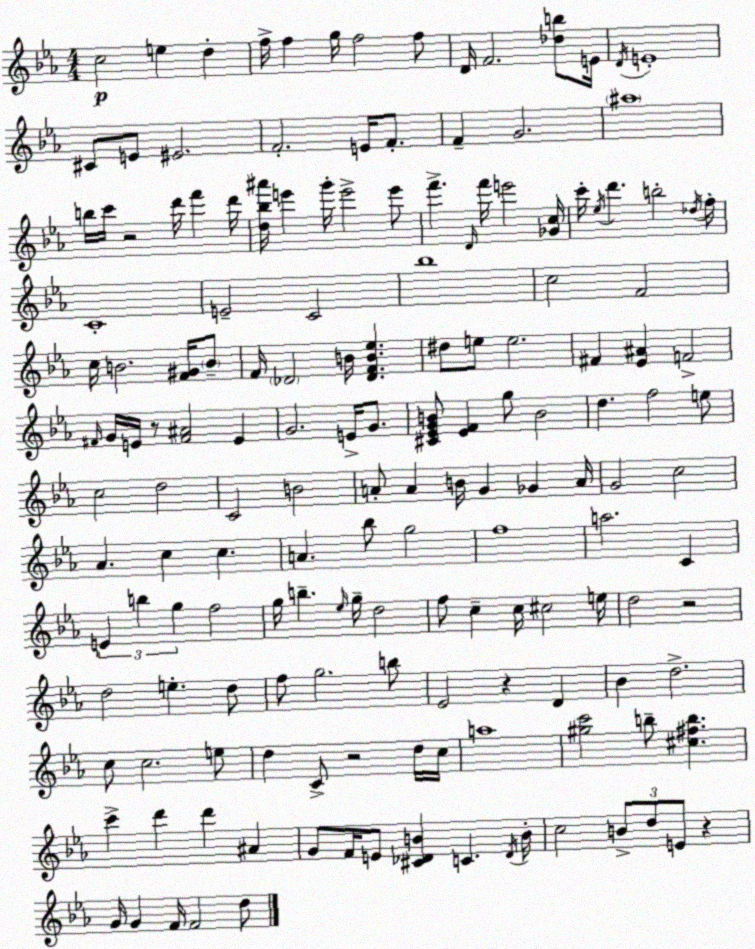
X:1
T:
M:4/4
L:1/8
K:Eb
!p!c4 =e2 .d2 | !accent!f/2 f2 g/2 f4 f | D/2 F6 [_d=b] =E/2 | {/D/2} .=E8 |
^C =E ^E6 | .F6 =E/2 .F3/2 | !tenuto!F2 G6 | ^a8 |
=b/2 c'/2 z4 d'/2 f'2 d'/2 | [db^a']/2 =e'2 .g'/2 !accent!=e'4 =e' | !accent!f'3 {D/2} f'/2 =e'4 [_Gc]/2 | .c'/2 {/e/2} d'3 .=b4 {/_d/2} .f/2 |
.C8 | !tenuto!=E4 C4 | b8 | c4 F4 |
c/2 =B6 [F^G]/2 !tenuto!=B | F/2 _D4 =B/2 [_DF=Be]3 | ^d =e =e6 | ^F2 [E^A]2 !accent!=F4 |
{^F/2} G/2 =E/2 z [^F^A]4 =E2 | G6 !accent!=E/2 G3/2 | [^CEG=B] [EF]2 g =B4 | d3 f4 =e |
c4 d4 | C4 =B4 | .=A =A2 =B/2 G2 _G2 =A/2 | G4 c4 |
A3 c2 c3 | =A3 b g4 | f8 | =a6 C2 |
(3=E2 =b2 g2 f4 | g/2 !tenuto!=b3 {e/2} !tenuto!g/2 d4 | f !tenuto!c2 c/2 ^c4 =e/2 | d4 z4 |
d4 .=e3 d | f g6 =b | E4 z2 D2 | B2 !accent!d6 |
c c6 =e | d2 !accent!C z4 d/2 c/2 | =a8 | [^gc']4 !tenuto!=b [^c^f=b]3 |
!accent!c'2 d'2 d'2 ^A2 | G F/2 =E [^C_D=B]2 =C3 {/_D/2} .=B/2 | c4 (3!accent!=B d =E z2 | G/2 G2 F/2 F4 d |]